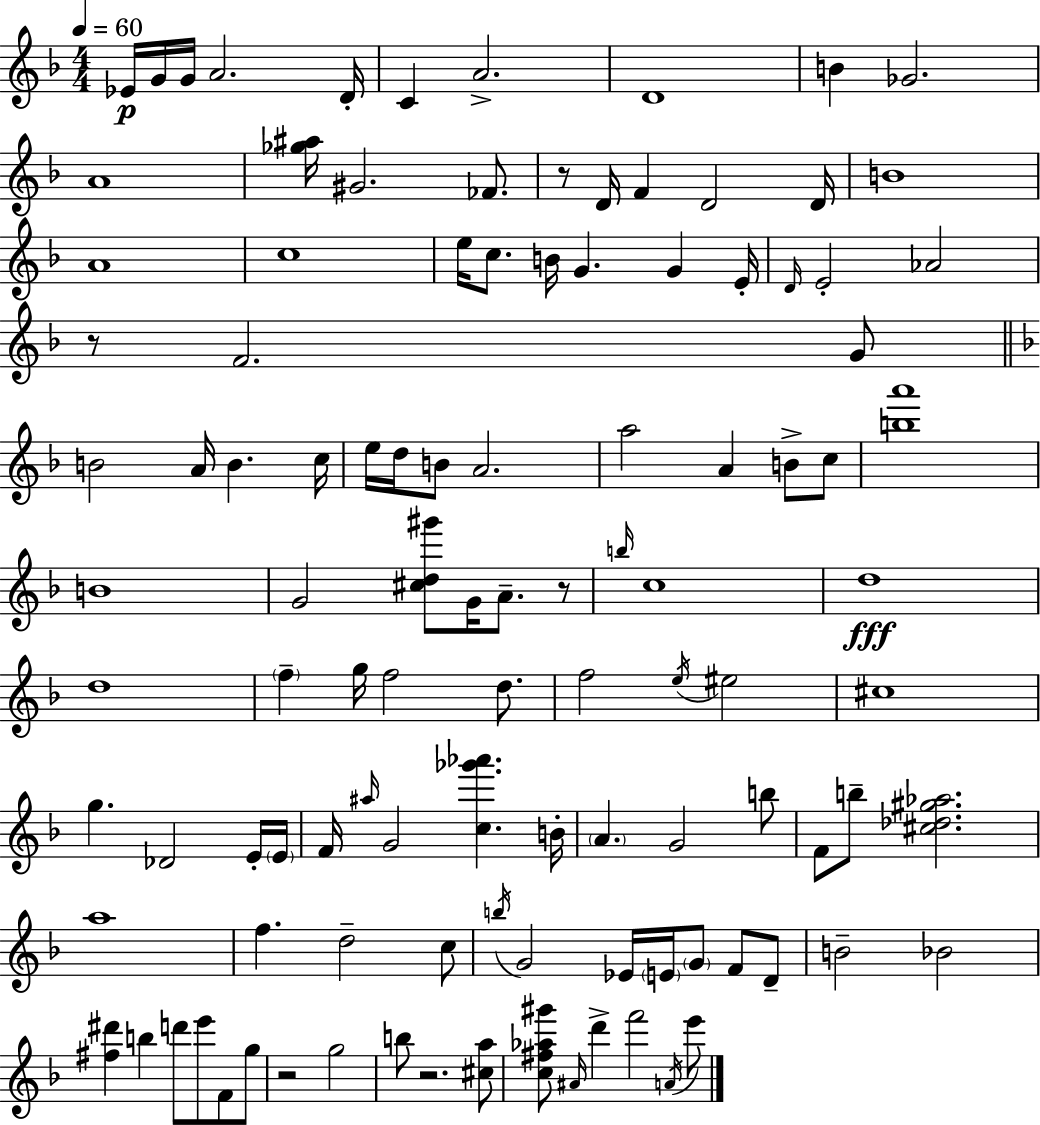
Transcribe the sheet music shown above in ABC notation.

X:1
T:
M:4/4
L:1/8
Q:1/4=60
K:Dm
!p!_E/2 G/2 G/2 A6 .D/2 | C2 !accent!A6 | D8 | =B2 _G6 |
A8 | [_g^a]/2 ^G6 _F3/2 | z D/2 F2 D4 D/2 | =B8 |
A8 | c8 | e/2 c3/2 =B/2 G3 G2 .E/2 | {D/2} .E4 _A4 |
z F6 G ||
K:F
=B4 A/2 =B3 c/2 | e/2 d/2 =B A6 | a4 A2 !accent!=B c | [=ba']8 |
=B8 | G4 [^cd^g'] =G/2 !tenuto!A3/2 z | {=b/2} c8 | !fff!d8 |
d8 | !tenuto!f2 g/2 f4 d3/2 | f4 {/e/2} ^e4 | ^c8 |
g3 _D4 .E/2 E/2 | F/2 {^a/2} G4 [c_g'_a']3 .=B/2 | A3 G4 =b | F !tenuto!=b [^c_d^g_a]6 |
a8 | f3 !tenuto!d4 c | {/=b/2} G4 _E/2 =E/2 G F !tenuto!D | !tenuto!=B4 _B4 |
[^f^d']2 =b2 =d' e' =F g | z4 g4 | =b z6 [^ca] | [c^f_a^g'] {^A/2} !accent!d'2 =f'4 {/=A/2} e' |]